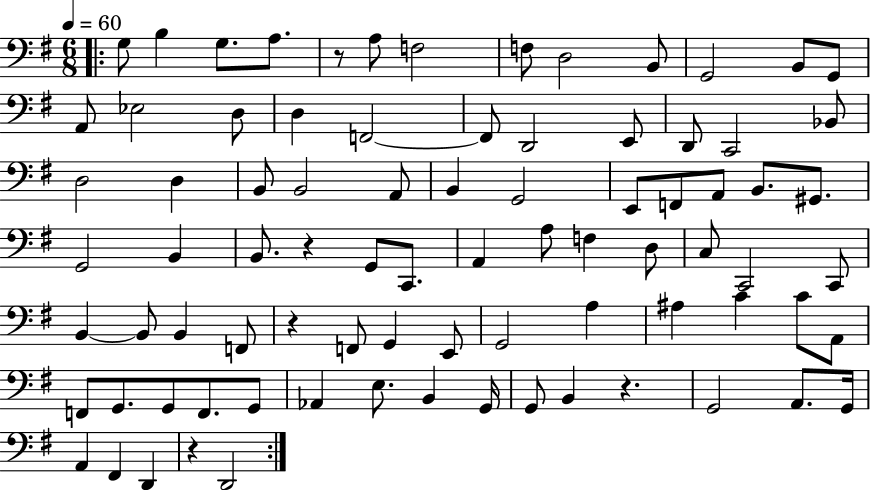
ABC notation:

X:1
T:
M:6/8
L:1/8
Q:1/4=60
K:G clef=bass
|: G, B,2 G,3/2 A,3/2 | z A, =F,4 | =F, D,4 B,, | G,,4 B,, G,, |
A,, _E,4 D, | D,2 =F,,4- | =F,, D,,4 E,, | D,, C,,4 _B,, |
D,4 D,2 | B,, B,,4 A,, | B,,2 G,,4 | E,, =F,, A,, B,,3/2 ^G,,3/2 |
G,,4 B,,2 | B,,3/2 z2 G,, C,,3/2 | A,,2 A, =F,2 D, | C, C,,4 C,, |
B,,2- B,, B,,2 =F,, | z2 =F,, G,,2 E,, | G,,4 A,2 | ^A,2 C2 C =A,, |
=F,, G,,3/2 G,, =F,,3/2 G,, | _A,,2 E,3/2 B,,2 G,,/2 | G,, B,,2 z3 | G,,4 A,,3/2 G,,/2 |
A,,2 F,,2 D,,2 | z2 D,,4 :|